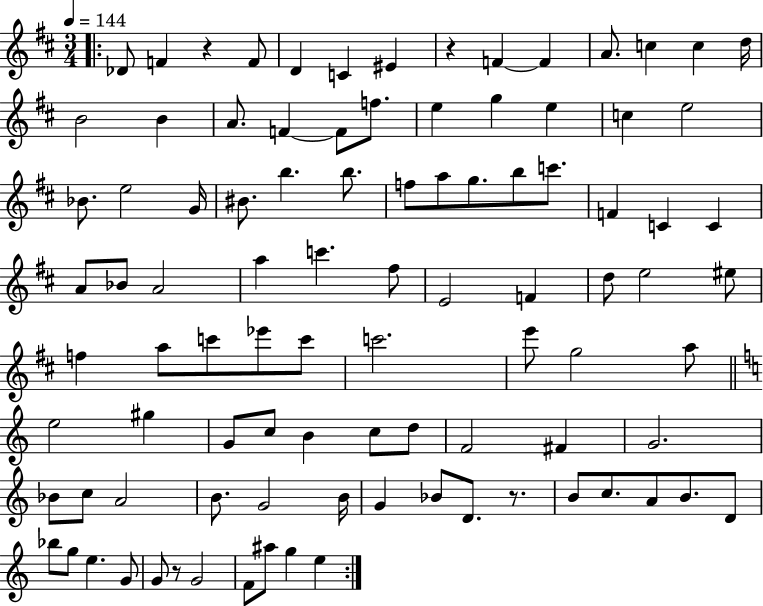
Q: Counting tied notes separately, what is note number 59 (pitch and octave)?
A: G#5